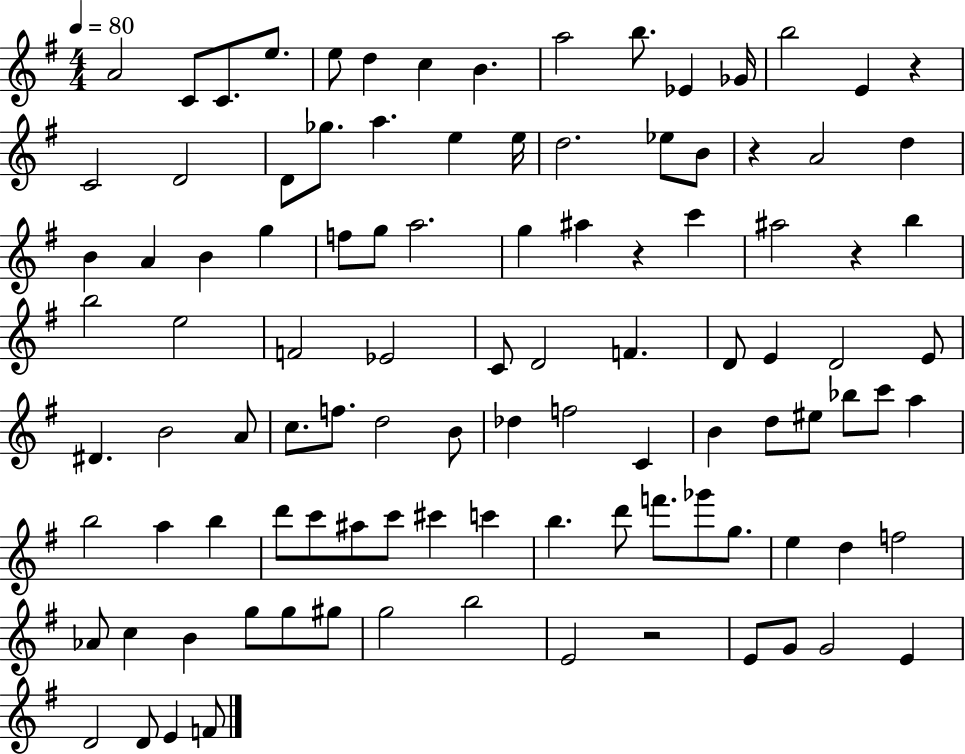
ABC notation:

X:1
T:
M:4/4
L:1/8
Q:1/4=80
K:G
A4 C C3/2 e3/2 | e d2 c2 B3 | a4 b3/2 _E2 _G/2 | b4 E2 z2 |
C4 D4 | D _g3/2 a3 e2 e/2 | d6 _e B | z2 A4 d2 |
B2 A2 B2 g2 | =f g a6 | g2 ^a2 z2 c'2 | ^a4 z2 b2 |
b4 e4 | =F4 _E4 | C D4 =F3 | D E2 D4 E |
^D3 B4 A | c3/2 =f3/2 d4 B | _d2 =f4 C2 | B2 d ^e _b c' a2 |
b4 a2 b2 | d' c' ^a c' ^c'2 =c'2 | b3 d' =f'3/2 _g' =g3/2 | e2 d2 =f4 |
_A c2 B2 g g ^g | g4 b4 | E4 z4 | E G G4 E2 |
D4 D E2 =F |]